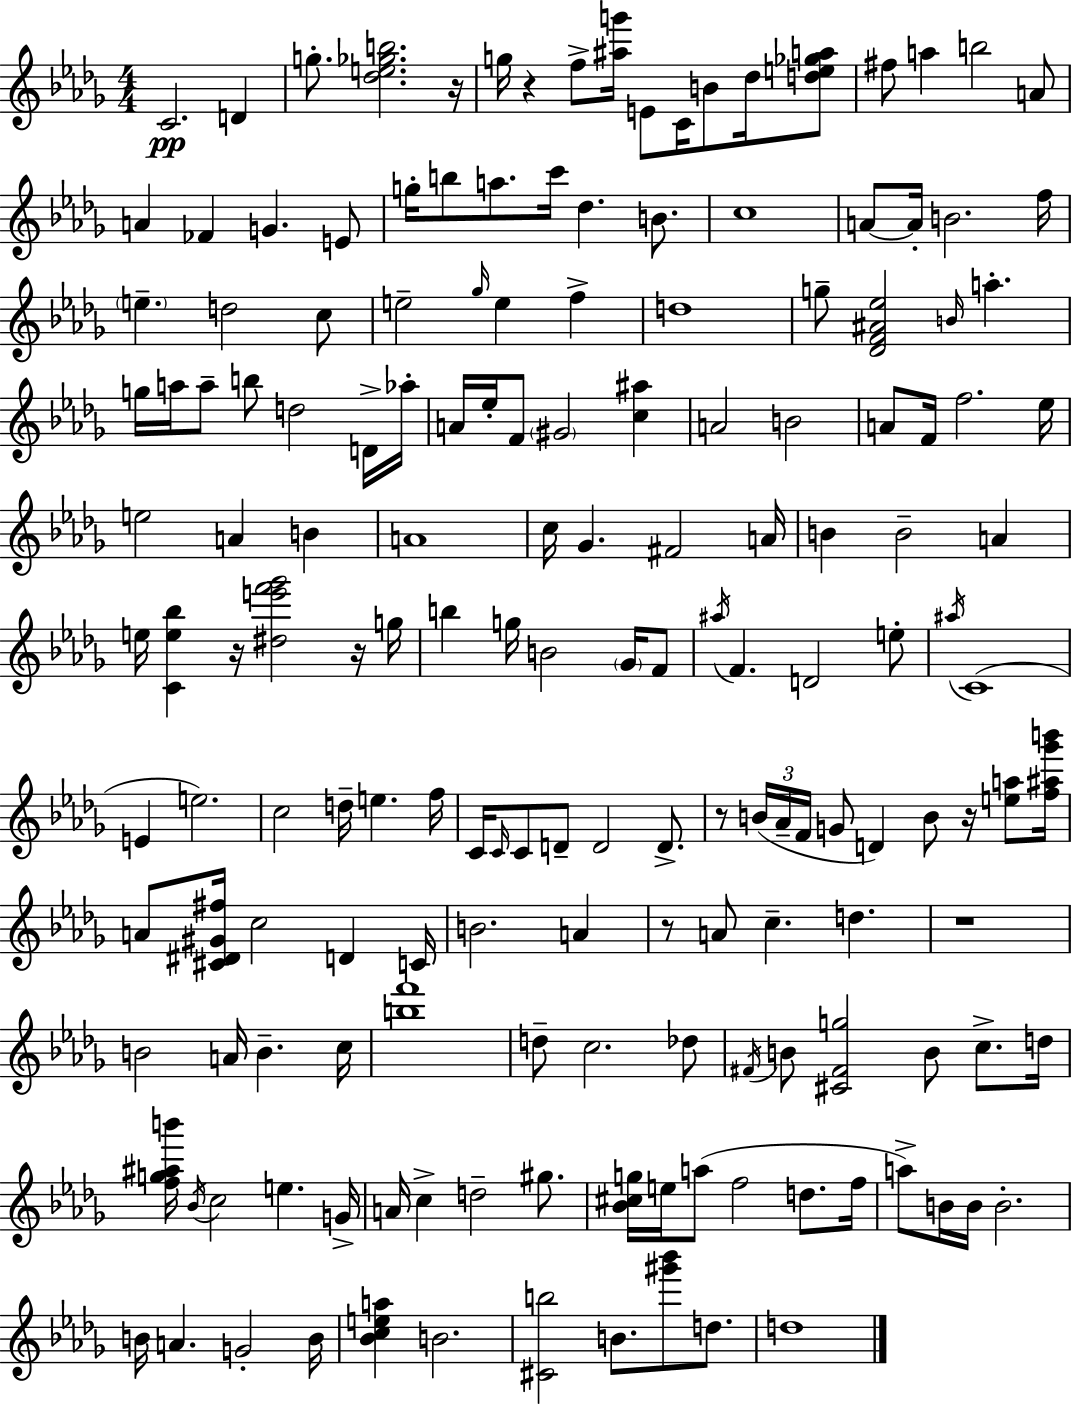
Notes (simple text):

C4/h. D4/q G5/e. [Db5,E5,Gb5,B5]/h. R/s G5/s R/q F5/e [A#5,G6]/s E4/e C4/s B4/e Db5/s [D5,E5,Gb5,A5]/e F#5/e A5/q B5/h A4/e A4/q Fb4/q G4/q. E4/e G5/s B5/e A5/e. C6/s Db5/q. B4/e. C5/w A4/e A4/s B4/h. F5/s E5/q. D5/h C5/e E5/h {Gb5/s} E5/q F5/q D5/w G5/e [Db4,F4,A#4,Eb5]/h {B4/s} A5/q. G5/s A5/s A5/e B5/e D5/h D4/s Ab5/s A4/s Eb5/s F4/e G#4/h [C5,A#5]/q A4/h B4/h A4/e F4/s F5/h. Eb5/s E5/h A4/q B4/q A4/w C5/s Gb4/q. F#4/h A4/s B4/q B4/h A4/q E5/s [C4,E5,Bb5]/q R/s [D#5,E6,F6,Gb6]/h R/s G5/s B5/q G5/s B4/h Gb4/s F4/e {A#5/s} F4/q. D4/h E5/e {A#5/s} C4/w E4/q E5/h. C5/h D5/s E5/q. F5/s C4/s {C4/s} C4/e D4/e D4/h D4/e. R/e 3(B4/s Ab4/s F4/s) G4/e D4/q B4/e R/s [E5,A5]/e [F5,A#5,Gb6,B6]/s A4/e [C#4,D#4,G#4,F#5]/s C5/h D4/q C4/s B4/h. A4/q R/e A4/e C5/q. D5/q. R/w B4/h A4/s B4/q. C5/s [B5,F6]/w D5/e C5/h. Db5/e {F#4/s} B4/e [C#4,F#4,G5]/h B4/e C5/e. D5/s [F5,G5,A#5,B6]/s {Bb4/s} C5/h E5/q. G4/s A4/s C5/q D5/h G#5/e. [Bb4,C#5,G5]/s E5/s A5/e F5/h D5/e. F5/s A5/e B4/s B4/s B4/h. B4/s A4/q. G4/h B4/s [Bb4,C5,E5,A5]/q B4/h. [C#4,B5]/h B4/e. [G#6,Bb6]/e D5/e. D5/w